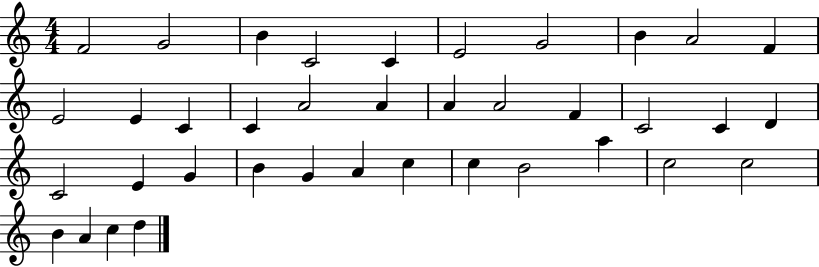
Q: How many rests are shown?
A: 0